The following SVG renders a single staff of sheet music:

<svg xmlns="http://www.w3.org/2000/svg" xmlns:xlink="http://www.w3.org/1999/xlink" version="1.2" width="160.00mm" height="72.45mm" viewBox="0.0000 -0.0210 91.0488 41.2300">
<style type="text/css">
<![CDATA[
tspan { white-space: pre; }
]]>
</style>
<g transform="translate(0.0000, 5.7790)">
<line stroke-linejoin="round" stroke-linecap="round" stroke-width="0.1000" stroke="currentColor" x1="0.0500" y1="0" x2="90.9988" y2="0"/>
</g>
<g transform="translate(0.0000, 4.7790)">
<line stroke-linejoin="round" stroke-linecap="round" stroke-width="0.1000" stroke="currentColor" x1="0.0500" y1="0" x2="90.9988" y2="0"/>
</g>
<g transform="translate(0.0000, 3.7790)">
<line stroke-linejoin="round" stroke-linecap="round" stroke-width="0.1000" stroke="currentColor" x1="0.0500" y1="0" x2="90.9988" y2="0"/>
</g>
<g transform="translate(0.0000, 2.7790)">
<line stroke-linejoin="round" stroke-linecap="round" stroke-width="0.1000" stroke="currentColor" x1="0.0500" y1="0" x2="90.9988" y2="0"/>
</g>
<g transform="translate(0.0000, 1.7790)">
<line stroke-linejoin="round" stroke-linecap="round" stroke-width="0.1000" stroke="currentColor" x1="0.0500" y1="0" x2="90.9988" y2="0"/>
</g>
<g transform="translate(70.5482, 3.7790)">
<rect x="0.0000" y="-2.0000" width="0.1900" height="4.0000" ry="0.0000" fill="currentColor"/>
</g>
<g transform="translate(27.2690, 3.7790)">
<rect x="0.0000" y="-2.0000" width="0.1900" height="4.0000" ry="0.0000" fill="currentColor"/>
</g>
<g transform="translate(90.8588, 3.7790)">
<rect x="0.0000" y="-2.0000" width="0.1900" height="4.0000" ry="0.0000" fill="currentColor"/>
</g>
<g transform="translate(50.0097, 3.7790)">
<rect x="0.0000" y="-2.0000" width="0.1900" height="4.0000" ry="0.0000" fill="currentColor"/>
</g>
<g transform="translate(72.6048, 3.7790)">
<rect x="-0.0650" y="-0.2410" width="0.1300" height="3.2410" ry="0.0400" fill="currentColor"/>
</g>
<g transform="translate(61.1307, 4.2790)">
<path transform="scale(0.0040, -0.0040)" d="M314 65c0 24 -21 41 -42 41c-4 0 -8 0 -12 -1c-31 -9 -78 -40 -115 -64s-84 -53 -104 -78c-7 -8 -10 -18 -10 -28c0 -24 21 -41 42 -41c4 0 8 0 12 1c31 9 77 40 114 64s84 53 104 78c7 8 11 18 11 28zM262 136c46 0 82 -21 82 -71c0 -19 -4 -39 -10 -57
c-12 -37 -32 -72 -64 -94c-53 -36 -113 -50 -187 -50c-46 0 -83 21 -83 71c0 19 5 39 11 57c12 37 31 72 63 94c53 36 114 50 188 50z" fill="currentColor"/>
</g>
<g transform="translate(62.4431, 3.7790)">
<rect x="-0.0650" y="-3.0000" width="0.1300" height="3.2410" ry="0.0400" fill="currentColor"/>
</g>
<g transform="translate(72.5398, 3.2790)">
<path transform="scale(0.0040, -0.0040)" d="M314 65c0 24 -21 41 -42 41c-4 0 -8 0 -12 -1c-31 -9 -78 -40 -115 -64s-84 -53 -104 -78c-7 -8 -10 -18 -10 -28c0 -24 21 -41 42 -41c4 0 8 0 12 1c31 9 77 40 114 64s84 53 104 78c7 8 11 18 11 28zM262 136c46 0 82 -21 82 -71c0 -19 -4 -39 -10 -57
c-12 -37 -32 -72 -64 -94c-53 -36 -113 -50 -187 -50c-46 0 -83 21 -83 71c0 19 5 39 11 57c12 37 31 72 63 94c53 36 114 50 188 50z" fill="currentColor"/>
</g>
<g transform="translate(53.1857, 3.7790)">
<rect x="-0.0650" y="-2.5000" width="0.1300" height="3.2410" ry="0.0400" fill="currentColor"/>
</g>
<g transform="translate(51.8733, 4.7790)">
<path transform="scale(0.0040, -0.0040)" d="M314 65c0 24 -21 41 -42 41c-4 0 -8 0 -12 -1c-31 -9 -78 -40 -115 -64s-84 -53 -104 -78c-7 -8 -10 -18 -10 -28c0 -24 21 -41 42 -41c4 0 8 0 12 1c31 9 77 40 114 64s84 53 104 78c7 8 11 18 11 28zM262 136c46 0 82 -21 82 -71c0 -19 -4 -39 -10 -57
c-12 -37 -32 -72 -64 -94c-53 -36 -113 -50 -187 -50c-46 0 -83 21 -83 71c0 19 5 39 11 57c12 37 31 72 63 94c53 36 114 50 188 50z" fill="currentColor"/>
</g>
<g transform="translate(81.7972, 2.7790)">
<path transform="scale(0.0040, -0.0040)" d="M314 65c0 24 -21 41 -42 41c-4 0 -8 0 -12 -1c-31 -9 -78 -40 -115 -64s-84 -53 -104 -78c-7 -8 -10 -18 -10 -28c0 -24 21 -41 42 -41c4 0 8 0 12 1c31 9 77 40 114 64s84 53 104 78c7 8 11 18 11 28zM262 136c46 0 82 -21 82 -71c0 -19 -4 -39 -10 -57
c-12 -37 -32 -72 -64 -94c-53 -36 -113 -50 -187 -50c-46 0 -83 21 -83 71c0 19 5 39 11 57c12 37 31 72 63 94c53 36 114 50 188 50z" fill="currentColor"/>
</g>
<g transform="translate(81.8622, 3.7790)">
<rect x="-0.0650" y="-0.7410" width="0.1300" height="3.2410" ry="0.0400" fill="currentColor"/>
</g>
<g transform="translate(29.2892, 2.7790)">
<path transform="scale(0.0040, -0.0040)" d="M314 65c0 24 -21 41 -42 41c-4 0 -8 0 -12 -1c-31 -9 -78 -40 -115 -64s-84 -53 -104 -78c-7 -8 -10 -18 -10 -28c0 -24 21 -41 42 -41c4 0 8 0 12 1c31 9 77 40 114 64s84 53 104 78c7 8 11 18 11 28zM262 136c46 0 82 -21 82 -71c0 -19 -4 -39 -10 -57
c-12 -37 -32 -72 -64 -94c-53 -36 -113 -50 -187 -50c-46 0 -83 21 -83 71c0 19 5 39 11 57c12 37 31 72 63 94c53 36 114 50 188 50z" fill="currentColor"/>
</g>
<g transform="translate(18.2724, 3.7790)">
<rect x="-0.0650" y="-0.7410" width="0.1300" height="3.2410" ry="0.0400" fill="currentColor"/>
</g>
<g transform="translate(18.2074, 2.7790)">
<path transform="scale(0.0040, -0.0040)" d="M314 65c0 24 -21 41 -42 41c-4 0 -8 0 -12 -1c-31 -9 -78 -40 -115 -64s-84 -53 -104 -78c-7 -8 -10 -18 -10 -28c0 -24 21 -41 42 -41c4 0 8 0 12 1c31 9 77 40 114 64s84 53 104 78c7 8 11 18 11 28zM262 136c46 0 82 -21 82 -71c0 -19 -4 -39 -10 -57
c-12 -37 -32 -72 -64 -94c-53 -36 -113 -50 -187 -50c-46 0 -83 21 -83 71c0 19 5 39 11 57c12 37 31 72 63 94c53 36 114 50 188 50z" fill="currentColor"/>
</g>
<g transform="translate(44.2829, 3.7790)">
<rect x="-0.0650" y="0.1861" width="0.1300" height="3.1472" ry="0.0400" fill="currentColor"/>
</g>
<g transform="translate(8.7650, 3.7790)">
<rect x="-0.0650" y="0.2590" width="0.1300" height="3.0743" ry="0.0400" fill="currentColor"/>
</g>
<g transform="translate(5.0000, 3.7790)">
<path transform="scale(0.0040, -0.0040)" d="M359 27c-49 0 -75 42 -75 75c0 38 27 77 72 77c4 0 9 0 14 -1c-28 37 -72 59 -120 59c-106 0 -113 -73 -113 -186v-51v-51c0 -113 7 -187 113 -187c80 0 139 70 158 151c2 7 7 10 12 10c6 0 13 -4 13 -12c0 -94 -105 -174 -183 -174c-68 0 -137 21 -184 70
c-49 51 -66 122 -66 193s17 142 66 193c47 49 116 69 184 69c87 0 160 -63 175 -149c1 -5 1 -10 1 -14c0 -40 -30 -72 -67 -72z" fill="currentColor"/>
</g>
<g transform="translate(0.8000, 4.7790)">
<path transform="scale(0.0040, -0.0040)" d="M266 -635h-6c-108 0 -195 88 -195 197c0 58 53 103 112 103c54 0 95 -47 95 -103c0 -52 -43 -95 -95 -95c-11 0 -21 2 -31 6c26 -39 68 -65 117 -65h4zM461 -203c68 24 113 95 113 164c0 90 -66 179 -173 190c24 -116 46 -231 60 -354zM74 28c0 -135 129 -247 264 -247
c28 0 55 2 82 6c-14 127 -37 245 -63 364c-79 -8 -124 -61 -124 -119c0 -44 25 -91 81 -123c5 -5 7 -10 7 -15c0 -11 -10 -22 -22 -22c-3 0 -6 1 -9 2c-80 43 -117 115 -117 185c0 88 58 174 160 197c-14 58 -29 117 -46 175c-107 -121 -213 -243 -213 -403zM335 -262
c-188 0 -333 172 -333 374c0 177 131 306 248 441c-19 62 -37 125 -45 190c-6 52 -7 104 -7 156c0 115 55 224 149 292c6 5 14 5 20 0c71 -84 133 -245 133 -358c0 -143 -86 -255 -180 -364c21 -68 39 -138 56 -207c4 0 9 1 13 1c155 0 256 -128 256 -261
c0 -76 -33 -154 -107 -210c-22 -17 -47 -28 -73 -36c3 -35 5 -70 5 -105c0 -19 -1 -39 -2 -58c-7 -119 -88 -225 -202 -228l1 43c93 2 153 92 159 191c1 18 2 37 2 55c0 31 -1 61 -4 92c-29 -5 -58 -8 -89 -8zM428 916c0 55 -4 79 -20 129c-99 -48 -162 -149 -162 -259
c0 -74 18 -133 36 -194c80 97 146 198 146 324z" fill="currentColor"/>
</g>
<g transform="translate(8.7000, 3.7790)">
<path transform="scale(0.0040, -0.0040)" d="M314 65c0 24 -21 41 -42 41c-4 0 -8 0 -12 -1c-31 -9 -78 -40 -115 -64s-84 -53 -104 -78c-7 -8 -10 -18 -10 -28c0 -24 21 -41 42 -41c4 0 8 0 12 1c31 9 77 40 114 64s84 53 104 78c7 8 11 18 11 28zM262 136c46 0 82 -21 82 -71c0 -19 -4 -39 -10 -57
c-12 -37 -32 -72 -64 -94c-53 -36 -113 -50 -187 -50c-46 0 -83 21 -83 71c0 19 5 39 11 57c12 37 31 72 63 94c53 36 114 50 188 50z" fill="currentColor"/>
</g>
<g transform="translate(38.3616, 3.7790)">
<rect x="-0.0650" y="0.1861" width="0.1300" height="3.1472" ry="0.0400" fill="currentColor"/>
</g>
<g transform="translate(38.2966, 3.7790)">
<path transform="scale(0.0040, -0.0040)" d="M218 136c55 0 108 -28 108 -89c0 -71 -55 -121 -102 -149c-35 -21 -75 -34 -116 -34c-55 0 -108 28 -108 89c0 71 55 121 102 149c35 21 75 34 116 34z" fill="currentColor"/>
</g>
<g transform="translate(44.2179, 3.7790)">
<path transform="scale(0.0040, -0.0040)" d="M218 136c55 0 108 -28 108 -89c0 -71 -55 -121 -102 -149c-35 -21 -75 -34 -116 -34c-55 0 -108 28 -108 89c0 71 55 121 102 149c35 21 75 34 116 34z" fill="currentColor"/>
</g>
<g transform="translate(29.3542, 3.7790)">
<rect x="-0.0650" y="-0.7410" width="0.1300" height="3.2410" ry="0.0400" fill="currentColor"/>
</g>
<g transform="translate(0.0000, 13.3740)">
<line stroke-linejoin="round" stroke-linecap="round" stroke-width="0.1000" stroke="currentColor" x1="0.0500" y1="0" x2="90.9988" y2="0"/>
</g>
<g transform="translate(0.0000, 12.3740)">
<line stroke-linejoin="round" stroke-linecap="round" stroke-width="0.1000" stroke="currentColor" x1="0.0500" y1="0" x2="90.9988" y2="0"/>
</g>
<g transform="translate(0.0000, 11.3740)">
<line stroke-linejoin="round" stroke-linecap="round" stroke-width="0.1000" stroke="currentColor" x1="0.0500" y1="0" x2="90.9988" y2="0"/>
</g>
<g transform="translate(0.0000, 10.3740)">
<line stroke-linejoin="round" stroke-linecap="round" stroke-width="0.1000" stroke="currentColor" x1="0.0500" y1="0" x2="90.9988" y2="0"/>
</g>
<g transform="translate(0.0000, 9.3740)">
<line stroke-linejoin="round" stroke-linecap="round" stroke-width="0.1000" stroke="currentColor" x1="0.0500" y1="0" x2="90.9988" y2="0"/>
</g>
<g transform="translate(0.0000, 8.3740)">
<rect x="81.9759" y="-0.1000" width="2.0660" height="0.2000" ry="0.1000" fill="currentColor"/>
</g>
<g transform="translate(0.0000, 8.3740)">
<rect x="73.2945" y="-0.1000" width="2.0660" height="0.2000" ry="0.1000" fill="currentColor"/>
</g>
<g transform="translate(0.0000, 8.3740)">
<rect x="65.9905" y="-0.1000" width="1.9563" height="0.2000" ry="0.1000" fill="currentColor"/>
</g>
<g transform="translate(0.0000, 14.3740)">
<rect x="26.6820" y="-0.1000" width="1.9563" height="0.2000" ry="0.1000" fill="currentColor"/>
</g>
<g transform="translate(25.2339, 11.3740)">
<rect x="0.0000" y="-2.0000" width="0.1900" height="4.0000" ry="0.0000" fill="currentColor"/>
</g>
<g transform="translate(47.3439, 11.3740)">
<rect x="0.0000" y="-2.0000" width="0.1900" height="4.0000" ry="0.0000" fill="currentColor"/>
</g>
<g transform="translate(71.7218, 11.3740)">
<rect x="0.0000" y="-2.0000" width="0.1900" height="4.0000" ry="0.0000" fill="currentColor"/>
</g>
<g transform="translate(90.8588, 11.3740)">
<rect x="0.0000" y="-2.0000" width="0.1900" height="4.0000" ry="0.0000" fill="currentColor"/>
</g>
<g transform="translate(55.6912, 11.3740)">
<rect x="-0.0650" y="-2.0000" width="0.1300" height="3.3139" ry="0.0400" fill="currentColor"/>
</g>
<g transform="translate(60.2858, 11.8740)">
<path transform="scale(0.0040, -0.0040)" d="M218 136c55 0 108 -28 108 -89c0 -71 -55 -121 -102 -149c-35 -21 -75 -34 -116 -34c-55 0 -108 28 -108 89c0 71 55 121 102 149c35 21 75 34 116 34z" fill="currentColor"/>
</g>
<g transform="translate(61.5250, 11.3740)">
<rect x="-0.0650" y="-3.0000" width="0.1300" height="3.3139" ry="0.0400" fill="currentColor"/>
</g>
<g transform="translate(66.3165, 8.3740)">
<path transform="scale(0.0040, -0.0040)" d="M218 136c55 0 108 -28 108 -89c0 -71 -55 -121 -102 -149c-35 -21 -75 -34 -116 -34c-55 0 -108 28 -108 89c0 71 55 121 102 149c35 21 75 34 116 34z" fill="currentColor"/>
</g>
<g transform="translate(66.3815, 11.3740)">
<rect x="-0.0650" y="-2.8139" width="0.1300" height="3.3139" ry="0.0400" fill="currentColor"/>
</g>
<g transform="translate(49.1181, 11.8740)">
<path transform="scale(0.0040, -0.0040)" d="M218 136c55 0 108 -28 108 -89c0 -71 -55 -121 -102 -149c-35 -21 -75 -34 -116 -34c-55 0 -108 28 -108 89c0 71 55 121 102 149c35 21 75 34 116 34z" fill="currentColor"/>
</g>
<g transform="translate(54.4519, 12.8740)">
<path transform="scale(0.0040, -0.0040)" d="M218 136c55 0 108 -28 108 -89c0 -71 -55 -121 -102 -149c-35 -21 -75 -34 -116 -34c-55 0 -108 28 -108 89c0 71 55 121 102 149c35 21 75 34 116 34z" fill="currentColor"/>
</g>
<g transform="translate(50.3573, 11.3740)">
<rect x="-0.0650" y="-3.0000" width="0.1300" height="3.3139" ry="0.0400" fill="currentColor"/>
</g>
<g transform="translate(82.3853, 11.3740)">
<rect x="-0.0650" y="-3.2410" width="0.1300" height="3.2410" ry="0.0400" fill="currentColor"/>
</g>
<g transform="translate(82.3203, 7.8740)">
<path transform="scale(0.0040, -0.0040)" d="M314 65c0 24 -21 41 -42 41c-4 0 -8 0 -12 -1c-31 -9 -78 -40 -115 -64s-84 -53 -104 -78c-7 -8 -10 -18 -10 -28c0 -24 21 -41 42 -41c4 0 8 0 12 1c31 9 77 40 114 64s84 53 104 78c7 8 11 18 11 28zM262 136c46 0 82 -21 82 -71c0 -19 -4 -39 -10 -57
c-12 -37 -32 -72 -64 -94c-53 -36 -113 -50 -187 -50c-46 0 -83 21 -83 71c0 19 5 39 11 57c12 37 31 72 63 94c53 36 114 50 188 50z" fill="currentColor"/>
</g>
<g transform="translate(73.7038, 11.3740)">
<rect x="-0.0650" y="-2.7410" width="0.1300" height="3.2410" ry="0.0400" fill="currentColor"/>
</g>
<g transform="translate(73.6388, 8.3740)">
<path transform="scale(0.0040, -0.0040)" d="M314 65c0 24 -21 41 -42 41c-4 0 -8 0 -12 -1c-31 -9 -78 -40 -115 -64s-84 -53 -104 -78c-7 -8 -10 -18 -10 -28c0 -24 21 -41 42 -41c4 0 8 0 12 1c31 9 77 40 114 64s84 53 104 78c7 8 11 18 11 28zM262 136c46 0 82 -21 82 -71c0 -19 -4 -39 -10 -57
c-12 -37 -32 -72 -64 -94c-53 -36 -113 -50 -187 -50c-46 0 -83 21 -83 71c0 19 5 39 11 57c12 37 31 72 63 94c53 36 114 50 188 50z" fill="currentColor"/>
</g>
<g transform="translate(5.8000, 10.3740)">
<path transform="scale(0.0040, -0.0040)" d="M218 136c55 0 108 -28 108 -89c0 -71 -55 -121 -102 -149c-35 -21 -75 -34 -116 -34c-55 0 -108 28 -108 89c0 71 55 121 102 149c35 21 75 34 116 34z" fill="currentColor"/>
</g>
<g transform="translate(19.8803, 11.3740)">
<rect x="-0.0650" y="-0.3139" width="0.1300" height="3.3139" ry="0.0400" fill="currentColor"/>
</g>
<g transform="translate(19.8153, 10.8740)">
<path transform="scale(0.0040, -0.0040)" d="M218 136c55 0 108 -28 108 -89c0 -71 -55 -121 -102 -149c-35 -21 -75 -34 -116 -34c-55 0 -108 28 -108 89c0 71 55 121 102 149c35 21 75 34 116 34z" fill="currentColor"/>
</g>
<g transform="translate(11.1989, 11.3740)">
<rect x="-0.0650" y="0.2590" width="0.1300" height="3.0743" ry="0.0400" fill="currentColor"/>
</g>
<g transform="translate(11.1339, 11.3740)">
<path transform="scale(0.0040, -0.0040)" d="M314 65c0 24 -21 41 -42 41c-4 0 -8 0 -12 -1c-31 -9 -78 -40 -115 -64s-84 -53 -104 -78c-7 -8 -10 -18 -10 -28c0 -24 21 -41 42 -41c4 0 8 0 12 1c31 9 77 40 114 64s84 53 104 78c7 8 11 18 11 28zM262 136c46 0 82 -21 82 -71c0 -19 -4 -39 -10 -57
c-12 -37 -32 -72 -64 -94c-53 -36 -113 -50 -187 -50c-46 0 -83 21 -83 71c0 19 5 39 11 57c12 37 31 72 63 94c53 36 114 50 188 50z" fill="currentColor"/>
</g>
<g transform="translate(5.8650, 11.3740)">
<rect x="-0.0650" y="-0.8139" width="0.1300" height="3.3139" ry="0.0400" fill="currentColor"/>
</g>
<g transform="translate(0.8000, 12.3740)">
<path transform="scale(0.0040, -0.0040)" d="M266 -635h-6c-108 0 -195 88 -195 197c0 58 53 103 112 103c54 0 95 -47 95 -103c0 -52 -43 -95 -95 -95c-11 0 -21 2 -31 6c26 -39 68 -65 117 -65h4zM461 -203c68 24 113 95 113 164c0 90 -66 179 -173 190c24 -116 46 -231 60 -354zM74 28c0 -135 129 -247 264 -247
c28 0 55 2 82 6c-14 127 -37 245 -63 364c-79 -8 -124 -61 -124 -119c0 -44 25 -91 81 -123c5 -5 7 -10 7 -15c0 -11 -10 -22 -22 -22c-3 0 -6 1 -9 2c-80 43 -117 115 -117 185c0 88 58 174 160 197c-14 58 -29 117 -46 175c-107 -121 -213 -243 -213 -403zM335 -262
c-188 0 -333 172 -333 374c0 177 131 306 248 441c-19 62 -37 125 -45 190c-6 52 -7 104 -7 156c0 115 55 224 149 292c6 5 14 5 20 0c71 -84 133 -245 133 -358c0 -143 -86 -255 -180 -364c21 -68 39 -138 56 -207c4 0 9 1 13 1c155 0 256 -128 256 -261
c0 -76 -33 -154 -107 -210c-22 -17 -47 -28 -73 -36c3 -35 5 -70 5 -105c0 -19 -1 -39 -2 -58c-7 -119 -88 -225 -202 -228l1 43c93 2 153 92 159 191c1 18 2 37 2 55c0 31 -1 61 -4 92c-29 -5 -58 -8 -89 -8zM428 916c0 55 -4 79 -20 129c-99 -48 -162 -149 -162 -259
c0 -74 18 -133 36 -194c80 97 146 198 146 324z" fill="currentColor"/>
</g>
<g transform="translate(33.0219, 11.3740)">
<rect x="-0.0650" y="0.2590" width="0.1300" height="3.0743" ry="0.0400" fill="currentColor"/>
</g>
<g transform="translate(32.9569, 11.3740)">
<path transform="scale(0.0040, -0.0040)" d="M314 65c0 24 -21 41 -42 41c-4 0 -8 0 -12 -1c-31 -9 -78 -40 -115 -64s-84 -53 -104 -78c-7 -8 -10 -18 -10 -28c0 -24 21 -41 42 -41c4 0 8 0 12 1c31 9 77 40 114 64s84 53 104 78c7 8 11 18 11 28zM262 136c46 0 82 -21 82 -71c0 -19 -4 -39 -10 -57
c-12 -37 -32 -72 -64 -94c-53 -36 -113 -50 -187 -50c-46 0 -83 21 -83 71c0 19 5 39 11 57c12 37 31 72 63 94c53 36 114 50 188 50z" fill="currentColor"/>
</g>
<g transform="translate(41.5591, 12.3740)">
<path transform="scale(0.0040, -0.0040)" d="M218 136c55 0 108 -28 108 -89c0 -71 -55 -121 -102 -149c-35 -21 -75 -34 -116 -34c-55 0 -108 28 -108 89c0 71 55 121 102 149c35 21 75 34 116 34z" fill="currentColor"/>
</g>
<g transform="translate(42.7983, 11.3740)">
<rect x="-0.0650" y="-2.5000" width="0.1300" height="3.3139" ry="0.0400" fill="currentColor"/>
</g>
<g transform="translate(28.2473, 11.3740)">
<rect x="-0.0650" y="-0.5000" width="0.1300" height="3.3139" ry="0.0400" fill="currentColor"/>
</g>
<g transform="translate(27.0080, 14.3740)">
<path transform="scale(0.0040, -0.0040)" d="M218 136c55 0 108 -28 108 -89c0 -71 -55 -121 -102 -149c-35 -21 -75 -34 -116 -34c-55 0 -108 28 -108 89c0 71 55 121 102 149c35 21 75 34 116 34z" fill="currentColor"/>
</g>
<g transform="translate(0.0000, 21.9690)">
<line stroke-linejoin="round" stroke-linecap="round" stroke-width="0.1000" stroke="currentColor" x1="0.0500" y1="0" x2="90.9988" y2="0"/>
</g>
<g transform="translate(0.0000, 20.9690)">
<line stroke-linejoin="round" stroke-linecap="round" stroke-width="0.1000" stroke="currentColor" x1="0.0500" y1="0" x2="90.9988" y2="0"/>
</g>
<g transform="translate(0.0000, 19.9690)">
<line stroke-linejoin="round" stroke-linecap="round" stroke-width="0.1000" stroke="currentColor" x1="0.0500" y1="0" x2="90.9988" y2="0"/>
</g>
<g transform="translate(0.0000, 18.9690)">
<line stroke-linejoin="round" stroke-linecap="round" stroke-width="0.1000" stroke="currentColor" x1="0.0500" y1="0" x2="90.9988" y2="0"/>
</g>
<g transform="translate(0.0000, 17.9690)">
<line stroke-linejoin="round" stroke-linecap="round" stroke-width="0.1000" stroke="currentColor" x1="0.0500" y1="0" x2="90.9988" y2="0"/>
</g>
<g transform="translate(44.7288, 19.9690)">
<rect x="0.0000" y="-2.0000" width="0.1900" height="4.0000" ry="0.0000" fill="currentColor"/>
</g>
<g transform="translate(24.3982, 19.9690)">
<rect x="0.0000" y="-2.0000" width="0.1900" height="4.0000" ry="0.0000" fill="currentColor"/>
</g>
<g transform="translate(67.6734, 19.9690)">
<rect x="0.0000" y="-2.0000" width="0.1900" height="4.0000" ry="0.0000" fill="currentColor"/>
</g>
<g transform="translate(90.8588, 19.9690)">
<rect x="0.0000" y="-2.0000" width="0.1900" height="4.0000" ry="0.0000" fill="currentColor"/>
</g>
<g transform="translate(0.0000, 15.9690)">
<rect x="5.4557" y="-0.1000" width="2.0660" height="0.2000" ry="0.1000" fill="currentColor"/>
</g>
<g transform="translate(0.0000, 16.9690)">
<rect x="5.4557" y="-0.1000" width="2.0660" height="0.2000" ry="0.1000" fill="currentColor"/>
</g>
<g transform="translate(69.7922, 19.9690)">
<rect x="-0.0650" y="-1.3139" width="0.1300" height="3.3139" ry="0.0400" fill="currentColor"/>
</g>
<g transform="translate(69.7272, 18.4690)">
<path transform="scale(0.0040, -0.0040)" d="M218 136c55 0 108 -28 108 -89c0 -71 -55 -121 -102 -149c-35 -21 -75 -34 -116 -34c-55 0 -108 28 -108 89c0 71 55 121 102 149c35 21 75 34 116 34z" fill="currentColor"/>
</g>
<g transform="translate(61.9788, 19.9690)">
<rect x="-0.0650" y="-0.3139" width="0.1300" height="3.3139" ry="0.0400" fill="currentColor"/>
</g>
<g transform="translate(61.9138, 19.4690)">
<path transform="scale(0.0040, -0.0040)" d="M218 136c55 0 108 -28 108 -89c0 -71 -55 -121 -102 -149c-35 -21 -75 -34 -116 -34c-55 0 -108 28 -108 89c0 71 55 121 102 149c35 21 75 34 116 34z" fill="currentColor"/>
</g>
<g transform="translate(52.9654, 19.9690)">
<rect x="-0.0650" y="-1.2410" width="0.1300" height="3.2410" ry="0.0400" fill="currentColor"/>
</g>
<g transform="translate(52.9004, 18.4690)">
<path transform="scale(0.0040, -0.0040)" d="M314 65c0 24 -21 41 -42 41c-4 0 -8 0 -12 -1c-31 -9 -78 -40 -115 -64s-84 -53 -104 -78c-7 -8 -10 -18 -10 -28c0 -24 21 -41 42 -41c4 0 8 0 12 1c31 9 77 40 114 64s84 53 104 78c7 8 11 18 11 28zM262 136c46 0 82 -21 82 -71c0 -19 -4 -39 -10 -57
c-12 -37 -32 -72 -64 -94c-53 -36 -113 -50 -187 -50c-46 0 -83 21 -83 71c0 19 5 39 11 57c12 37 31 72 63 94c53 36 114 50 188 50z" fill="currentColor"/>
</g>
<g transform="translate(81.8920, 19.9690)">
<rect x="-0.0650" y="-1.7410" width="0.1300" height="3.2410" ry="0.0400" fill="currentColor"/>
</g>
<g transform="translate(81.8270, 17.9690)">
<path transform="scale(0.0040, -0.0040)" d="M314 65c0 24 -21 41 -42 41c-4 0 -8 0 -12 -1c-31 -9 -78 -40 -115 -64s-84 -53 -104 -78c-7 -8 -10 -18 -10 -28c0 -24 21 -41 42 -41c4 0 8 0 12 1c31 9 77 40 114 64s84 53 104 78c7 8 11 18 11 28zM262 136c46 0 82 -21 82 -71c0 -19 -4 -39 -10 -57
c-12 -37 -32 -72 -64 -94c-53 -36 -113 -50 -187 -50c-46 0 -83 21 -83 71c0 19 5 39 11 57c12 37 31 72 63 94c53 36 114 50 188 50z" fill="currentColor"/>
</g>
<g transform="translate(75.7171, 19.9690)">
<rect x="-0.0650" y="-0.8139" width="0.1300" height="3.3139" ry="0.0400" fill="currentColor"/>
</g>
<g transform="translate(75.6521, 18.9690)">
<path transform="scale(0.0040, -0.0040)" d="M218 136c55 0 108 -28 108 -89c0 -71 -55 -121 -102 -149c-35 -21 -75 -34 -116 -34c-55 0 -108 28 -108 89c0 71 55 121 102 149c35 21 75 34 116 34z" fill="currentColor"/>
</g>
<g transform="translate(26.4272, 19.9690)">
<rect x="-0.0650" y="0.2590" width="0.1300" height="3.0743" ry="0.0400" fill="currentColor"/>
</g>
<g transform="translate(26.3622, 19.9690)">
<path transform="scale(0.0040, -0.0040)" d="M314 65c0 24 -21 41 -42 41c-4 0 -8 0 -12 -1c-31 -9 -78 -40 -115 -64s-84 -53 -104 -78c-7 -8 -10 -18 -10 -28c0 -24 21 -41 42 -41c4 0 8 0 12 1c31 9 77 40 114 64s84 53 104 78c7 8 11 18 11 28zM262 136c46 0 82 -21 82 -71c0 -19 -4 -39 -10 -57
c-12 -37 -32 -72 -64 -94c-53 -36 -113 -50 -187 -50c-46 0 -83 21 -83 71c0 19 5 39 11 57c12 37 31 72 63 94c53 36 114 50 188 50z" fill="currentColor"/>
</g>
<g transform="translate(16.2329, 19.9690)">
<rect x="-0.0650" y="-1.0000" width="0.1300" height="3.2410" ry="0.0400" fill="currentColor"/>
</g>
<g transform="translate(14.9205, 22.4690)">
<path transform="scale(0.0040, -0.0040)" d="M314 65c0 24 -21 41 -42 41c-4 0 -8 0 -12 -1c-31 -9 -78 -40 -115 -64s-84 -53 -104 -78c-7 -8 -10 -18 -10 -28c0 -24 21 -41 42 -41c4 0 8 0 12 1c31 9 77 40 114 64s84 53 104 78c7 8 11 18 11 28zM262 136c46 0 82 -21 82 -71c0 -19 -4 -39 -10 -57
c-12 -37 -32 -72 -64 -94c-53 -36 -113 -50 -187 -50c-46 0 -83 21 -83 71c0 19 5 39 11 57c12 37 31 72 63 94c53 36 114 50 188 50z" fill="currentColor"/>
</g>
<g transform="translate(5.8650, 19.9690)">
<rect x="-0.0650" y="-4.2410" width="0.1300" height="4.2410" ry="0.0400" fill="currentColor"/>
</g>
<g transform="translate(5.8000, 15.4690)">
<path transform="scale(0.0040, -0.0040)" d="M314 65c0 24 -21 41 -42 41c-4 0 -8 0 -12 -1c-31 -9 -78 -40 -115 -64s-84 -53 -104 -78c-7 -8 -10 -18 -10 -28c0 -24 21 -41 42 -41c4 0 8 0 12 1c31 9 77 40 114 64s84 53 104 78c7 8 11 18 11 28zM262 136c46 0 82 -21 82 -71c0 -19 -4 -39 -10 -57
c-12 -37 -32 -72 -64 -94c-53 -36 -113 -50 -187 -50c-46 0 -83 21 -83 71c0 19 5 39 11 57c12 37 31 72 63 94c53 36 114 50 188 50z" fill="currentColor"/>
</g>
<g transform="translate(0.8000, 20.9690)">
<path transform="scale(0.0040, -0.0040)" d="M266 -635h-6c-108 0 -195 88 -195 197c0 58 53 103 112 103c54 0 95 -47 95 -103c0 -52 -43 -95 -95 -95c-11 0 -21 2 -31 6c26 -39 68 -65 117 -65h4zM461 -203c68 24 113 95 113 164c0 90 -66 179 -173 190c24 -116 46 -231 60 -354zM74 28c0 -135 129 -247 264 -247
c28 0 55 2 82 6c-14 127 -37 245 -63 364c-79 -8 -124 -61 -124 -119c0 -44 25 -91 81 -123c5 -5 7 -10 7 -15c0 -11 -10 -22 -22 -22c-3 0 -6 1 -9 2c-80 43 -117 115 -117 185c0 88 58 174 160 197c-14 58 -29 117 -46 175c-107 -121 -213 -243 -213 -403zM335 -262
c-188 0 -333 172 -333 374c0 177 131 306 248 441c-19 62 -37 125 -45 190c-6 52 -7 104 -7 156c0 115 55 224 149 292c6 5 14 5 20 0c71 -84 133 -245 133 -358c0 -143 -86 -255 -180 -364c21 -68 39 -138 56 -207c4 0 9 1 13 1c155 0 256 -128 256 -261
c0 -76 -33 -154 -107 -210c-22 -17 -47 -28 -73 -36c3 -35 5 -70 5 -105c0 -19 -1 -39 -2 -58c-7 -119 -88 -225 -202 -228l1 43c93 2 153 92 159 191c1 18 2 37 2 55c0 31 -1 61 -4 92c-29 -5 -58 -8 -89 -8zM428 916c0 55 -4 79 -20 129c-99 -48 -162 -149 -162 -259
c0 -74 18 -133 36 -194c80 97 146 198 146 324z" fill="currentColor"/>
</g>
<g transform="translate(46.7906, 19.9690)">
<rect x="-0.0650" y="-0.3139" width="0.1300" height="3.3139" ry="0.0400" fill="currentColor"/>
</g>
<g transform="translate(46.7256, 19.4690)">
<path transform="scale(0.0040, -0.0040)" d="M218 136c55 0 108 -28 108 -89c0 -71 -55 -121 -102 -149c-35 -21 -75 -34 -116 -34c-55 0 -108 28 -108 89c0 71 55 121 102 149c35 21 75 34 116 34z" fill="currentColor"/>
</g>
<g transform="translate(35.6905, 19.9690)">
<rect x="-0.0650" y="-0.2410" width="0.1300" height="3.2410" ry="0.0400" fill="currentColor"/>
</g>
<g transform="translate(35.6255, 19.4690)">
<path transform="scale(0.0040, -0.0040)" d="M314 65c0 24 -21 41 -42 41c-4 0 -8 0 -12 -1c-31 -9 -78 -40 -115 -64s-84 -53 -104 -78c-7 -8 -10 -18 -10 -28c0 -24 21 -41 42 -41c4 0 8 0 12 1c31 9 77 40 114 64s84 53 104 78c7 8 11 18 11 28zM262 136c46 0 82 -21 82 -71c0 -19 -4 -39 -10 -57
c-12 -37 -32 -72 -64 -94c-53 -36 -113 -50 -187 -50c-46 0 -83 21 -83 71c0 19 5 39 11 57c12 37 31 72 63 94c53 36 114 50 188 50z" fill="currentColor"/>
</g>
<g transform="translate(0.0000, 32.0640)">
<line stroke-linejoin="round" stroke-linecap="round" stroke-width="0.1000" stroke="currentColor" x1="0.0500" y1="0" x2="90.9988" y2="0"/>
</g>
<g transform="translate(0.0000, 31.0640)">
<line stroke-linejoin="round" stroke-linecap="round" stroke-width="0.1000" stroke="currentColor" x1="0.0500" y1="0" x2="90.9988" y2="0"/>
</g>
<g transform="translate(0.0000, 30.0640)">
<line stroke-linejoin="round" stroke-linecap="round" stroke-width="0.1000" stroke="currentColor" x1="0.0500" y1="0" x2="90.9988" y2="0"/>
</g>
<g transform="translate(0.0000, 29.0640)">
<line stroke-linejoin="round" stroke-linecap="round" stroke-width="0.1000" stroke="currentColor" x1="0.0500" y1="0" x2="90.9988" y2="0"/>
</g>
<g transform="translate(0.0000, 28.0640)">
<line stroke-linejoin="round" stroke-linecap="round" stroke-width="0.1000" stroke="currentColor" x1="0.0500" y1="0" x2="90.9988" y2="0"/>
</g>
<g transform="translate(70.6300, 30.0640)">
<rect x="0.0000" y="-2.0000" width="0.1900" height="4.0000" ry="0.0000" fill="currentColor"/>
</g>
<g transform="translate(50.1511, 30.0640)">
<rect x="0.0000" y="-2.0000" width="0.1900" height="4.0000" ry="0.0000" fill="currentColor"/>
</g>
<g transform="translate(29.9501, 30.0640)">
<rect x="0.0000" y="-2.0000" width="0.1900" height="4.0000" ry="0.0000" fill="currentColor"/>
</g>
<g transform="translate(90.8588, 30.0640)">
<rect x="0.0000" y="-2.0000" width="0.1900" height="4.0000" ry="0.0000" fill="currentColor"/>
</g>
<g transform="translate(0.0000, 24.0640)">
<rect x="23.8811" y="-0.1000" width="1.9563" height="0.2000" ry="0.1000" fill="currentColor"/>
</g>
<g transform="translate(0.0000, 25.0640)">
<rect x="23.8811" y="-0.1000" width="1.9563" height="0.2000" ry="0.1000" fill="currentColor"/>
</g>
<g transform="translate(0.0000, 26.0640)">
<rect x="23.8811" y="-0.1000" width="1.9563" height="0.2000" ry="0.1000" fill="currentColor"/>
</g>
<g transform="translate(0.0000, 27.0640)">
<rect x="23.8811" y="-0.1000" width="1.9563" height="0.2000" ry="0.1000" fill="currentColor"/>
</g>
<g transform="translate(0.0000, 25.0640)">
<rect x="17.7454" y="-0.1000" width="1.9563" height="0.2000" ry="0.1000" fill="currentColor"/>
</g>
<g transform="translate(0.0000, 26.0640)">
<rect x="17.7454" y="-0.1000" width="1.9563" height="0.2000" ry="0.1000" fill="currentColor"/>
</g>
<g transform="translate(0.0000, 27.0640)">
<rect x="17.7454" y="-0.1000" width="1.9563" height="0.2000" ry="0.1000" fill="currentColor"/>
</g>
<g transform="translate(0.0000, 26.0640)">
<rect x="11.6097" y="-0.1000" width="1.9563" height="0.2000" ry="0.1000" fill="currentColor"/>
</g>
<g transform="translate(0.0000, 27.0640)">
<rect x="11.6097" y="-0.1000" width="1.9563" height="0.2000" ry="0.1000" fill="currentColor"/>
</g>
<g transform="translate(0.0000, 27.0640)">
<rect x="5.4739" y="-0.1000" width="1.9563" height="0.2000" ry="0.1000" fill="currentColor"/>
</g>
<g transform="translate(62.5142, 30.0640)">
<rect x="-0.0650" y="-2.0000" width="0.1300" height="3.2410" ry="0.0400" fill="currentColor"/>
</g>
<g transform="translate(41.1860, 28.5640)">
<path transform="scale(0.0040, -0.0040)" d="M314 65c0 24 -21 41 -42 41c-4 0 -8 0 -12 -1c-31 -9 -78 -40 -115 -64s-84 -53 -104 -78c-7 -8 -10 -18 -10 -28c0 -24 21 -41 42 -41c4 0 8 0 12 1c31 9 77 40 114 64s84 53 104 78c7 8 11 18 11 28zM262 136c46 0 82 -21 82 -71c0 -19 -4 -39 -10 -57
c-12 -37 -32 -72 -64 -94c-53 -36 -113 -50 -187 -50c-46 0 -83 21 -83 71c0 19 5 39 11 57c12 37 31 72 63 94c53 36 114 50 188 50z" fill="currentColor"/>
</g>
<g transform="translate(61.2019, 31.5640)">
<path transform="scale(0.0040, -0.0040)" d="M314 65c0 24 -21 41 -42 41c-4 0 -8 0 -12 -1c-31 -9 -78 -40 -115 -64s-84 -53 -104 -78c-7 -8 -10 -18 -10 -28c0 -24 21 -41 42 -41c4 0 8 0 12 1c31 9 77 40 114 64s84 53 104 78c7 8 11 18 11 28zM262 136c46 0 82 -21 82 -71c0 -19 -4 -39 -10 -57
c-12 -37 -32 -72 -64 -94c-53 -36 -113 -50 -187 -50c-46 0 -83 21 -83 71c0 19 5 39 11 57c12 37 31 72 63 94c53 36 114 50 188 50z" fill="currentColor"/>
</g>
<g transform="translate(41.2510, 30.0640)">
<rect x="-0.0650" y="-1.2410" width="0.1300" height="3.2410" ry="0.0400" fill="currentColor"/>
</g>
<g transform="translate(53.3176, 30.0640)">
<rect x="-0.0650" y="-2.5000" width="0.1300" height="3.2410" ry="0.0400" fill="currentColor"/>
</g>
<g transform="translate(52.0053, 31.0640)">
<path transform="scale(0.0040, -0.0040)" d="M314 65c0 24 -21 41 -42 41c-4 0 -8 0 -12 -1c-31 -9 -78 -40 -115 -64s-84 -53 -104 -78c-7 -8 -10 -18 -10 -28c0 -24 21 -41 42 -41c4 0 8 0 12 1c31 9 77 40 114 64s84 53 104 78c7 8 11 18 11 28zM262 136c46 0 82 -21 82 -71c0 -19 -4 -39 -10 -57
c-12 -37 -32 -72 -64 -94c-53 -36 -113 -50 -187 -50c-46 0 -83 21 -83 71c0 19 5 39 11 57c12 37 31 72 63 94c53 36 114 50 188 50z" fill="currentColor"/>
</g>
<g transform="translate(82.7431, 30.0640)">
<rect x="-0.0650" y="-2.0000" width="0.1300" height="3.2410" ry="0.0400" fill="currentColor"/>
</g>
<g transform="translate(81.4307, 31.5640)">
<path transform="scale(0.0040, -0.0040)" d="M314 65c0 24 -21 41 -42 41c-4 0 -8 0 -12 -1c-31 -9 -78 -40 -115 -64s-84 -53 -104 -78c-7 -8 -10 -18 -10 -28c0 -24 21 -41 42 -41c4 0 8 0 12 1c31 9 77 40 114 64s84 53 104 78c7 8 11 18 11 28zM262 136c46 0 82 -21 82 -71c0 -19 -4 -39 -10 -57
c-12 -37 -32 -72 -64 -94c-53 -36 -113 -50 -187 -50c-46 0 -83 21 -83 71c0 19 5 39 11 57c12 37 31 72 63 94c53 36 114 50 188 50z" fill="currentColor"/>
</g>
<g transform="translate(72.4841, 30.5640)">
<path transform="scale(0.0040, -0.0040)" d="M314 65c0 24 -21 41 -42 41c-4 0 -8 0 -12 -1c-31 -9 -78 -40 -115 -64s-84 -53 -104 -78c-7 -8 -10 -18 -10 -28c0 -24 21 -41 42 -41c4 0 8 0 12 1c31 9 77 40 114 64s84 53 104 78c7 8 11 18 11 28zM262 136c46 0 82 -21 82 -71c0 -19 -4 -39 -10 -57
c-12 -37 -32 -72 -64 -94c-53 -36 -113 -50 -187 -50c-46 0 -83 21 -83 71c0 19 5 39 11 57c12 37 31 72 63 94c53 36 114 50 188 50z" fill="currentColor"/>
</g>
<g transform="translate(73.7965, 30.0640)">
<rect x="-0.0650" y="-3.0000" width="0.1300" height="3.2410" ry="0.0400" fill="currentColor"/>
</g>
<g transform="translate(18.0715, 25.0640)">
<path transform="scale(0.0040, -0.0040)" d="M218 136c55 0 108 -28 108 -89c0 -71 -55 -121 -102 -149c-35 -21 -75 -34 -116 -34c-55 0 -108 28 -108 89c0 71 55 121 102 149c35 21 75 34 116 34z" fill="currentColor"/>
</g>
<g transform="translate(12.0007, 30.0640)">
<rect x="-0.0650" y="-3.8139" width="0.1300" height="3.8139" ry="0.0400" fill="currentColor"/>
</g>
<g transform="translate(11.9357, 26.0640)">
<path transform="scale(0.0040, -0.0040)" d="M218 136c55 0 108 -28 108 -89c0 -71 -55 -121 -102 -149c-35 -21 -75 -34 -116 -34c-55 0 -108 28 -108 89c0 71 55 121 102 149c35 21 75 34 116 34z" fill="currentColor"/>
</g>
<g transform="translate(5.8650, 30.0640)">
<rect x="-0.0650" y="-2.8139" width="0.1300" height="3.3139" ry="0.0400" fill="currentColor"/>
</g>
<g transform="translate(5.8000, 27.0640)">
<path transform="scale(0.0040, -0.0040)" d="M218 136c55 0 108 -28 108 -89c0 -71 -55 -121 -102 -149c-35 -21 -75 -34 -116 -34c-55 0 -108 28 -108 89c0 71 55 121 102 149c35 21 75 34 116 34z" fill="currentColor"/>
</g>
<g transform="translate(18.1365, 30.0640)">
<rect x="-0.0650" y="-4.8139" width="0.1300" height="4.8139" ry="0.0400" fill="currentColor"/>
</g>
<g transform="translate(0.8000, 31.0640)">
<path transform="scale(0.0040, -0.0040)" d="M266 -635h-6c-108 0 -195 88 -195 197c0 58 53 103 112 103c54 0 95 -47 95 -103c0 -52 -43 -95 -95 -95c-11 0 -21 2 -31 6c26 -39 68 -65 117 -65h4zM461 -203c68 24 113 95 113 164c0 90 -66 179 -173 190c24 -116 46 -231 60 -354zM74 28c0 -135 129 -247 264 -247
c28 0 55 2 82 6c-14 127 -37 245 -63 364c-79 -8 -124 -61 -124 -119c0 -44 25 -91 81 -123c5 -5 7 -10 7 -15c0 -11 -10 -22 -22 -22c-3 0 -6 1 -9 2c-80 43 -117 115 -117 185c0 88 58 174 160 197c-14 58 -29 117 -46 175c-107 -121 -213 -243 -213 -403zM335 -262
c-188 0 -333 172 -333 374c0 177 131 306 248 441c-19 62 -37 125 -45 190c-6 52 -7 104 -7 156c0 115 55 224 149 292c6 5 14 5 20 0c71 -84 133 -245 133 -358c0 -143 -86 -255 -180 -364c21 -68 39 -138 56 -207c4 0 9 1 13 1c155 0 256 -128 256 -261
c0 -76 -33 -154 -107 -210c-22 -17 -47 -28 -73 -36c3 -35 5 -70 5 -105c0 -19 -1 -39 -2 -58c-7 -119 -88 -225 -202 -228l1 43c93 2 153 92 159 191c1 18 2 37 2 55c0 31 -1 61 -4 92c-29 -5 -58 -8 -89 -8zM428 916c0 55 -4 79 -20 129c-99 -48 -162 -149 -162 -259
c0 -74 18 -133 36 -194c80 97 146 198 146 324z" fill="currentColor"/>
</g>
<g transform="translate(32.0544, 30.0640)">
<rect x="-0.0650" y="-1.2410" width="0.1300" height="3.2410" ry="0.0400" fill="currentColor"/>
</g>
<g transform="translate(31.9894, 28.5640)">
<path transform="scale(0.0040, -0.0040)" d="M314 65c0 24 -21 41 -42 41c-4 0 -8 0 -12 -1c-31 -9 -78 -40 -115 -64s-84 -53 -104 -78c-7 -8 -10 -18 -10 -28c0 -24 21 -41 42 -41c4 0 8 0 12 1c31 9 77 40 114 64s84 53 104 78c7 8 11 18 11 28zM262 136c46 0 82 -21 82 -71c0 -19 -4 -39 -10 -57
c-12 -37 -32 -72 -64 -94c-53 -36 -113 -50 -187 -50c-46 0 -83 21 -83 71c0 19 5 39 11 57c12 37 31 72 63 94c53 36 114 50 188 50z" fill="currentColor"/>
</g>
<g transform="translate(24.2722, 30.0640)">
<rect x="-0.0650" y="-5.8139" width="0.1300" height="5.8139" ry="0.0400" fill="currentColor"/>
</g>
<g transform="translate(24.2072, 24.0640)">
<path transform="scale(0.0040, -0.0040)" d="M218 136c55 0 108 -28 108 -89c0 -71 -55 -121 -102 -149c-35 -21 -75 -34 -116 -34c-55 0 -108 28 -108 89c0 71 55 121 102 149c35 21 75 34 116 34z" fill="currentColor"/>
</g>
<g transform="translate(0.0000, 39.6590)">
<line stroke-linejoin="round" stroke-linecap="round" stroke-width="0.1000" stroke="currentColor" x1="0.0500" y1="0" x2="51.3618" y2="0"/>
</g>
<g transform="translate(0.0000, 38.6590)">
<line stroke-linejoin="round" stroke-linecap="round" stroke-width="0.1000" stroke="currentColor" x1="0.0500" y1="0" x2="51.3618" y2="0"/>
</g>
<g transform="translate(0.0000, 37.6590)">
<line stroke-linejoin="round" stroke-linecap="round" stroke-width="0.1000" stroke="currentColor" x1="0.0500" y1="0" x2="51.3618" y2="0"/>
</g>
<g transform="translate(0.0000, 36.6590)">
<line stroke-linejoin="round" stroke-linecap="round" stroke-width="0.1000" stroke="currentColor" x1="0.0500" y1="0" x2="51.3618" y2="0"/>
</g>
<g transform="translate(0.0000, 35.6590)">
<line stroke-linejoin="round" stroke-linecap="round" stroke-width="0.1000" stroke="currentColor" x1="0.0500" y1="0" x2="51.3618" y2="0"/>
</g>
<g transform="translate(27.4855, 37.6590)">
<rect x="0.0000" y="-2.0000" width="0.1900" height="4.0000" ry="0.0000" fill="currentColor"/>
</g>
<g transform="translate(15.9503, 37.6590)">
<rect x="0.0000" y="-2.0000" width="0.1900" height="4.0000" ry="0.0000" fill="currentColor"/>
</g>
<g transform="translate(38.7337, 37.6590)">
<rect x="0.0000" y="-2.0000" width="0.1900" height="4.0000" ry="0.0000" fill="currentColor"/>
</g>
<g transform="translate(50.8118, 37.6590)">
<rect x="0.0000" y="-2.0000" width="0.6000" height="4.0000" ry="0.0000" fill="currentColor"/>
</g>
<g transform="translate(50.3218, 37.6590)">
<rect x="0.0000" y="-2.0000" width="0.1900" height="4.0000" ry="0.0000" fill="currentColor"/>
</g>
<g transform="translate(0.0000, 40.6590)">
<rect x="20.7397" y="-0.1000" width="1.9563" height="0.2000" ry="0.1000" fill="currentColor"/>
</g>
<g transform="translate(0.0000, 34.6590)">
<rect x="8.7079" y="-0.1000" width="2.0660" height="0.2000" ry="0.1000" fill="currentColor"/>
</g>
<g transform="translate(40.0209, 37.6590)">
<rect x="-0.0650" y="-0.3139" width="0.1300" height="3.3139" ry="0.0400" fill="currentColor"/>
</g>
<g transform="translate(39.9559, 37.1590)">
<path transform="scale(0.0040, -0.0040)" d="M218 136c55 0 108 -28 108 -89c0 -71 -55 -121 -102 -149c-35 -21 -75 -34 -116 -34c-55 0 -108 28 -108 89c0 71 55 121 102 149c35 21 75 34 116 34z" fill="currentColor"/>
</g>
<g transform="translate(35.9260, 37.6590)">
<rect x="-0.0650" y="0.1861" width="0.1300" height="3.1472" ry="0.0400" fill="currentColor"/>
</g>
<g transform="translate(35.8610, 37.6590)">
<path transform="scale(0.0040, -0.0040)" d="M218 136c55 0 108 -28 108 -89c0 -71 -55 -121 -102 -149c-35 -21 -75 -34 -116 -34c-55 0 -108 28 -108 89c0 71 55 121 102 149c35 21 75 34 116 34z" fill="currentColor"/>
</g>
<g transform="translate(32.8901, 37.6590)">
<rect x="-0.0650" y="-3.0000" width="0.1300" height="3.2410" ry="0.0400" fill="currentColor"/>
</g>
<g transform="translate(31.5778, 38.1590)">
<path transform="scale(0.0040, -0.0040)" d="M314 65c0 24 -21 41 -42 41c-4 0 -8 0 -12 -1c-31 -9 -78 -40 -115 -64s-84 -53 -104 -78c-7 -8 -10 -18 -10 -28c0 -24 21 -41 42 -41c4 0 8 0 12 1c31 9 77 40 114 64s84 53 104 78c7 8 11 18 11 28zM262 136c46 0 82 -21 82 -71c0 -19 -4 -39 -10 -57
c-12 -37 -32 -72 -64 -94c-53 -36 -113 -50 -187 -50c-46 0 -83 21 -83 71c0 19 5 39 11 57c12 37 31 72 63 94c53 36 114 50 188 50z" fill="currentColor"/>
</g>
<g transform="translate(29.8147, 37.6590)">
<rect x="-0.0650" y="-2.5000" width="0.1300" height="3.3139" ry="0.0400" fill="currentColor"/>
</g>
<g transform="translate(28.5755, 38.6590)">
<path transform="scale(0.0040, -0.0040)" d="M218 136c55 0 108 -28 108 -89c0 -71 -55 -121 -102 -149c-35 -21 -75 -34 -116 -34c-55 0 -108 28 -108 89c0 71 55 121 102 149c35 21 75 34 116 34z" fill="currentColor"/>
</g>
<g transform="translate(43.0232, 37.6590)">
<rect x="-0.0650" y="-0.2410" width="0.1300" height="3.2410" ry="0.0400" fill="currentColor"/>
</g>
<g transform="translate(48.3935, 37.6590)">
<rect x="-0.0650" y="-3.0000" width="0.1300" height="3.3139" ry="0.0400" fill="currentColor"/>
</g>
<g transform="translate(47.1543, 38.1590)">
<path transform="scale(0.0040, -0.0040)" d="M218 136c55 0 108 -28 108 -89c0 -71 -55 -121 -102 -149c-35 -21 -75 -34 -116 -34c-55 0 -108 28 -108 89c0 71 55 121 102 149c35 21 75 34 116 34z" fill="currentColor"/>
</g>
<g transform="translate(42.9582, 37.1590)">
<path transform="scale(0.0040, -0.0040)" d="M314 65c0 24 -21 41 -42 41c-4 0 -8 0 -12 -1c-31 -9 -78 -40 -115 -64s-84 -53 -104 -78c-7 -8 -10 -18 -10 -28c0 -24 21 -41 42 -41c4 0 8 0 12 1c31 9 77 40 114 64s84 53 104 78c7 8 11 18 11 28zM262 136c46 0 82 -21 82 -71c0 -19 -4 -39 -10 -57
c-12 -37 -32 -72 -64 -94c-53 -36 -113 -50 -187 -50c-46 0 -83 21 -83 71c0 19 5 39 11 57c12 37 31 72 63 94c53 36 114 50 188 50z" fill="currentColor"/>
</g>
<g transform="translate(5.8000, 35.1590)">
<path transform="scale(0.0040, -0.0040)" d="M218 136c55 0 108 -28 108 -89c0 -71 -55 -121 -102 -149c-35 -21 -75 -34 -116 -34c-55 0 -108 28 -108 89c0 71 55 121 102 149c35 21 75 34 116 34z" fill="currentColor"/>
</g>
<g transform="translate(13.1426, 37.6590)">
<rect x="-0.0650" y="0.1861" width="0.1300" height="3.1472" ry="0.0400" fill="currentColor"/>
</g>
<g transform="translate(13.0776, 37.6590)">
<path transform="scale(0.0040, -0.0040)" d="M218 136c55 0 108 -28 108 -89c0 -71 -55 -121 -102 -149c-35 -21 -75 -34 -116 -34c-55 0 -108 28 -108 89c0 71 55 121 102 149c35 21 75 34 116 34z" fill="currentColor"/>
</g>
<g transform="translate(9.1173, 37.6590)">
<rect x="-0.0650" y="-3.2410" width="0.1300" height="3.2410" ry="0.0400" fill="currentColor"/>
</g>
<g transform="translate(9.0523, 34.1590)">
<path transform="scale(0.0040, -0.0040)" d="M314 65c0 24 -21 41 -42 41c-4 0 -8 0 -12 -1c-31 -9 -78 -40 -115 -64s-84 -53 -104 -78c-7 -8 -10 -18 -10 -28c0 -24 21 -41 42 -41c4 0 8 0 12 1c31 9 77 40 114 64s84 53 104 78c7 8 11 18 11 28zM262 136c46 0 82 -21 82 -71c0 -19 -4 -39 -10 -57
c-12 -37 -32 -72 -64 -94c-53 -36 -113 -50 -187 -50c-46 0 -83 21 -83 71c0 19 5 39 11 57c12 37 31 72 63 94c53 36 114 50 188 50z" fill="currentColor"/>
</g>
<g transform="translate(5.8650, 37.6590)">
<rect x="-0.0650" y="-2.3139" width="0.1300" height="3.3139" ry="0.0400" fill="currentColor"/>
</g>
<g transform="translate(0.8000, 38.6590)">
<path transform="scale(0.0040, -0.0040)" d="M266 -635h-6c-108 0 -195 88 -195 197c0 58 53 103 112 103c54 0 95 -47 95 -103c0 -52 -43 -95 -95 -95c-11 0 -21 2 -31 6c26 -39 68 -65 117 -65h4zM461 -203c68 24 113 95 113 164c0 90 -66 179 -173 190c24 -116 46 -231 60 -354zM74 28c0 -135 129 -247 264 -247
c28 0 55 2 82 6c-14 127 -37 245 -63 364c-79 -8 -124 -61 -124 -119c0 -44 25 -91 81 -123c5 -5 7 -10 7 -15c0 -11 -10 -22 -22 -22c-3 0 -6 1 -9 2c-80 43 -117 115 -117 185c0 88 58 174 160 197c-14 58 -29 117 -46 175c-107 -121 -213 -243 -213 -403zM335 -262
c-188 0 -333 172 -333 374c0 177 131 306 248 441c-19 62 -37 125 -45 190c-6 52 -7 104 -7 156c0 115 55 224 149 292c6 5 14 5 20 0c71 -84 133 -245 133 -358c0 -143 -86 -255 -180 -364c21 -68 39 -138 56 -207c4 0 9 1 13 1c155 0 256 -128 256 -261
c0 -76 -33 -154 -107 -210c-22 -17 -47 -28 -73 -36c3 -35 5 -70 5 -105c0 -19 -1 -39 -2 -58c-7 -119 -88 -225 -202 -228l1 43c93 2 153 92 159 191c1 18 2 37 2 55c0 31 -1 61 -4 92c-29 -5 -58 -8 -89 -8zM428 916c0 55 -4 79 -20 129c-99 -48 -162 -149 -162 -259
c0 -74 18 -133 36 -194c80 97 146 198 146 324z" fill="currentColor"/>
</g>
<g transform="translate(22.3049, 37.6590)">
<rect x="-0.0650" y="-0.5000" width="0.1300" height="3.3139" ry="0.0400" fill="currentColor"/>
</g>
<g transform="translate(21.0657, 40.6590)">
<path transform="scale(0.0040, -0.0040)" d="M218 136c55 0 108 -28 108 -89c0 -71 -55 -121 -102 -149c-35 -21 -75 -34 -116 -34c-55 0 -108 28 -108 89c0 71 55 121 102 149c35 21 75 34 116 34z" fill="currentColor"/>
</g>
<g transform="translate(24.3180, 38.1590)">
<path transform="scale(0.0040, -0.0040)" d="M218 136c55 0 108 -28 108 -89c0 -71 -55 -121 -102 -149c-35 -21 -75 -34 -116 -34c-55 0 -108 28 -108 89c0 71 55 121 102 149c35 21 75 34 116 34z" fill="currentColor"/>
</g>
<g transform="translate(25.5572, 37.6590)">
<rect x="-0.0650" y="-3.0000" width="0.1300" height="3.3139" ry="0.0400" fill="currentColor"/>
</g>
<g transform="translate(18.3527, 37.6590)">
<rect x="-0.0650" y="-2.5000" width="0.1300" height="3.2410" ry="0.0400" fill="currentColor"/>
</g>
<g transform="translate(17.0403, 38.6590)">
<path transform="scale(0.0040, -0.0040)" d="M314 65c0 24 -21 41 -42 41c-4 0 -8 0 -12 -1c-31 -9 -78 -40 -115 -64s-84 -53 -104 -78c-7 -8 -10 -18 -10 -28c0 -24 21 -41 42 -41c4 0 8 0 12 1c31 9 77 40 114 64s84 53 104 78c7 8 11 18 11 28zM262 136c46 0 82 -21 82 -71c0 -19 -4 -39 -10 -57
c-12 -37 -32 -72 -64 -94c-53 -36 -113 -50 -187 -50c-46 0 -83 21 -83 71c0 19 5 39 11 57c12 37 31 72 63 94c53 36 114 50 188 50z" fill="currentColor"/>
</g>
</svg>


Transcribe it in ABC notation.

X:1
T:
M:C
L:1/8
K:C
B4 d4 | d4 B2 B2 | G4 A4 | c4 d4 |
d2 B4 c2 | C2 B4 G2 | A2 F2 A2 a2 | a4 b4 |
d'4 D4 | B4 c4 | c2 e4 c2 | e2 d2 f4 |
a2 c'2 e'2 g'2 | e4 e4 | G4 F4 | A4 F4 |
g2 b4 B2 | G4 C2 A2 | G2 A4 B2 | c2 c4 A2 |]